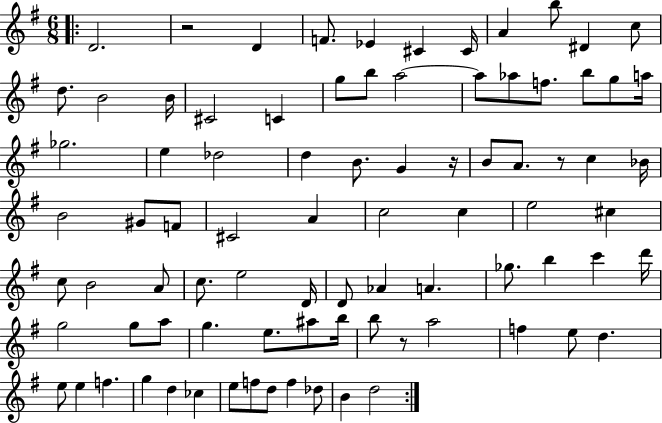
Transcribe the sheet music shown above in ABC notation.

X:1
T:
M:6/8
L:1/8
K:G
|: D6 | z4 D2 | =F3/2 _E2 ^C2 ^C/2 | A2 b ^D2 c |
d3/2 B4 B/2 | ^C4 =C2 | g b a4- | a _a =f3/2 b g =a/2 |
_g6 | e2 _d4 | d2 B3/2 G2 z/2 | B A3/2 z c2 _B/2 |
B4 ^G =F | ^C4 A2 | c4 c2 | e4 ^c2 |
c B4 A | c3/2 e4 D/2 | D _A2 =A3 | _g3/2 b2 c'2 d'/2 |
g4 g a | g3 e3/2 ^a b/2 | b z a4 | =f2 e d3 |
e e2 =f3 | g2 d2 _c2 | e =f d =f2 _d | B2 d4 :|